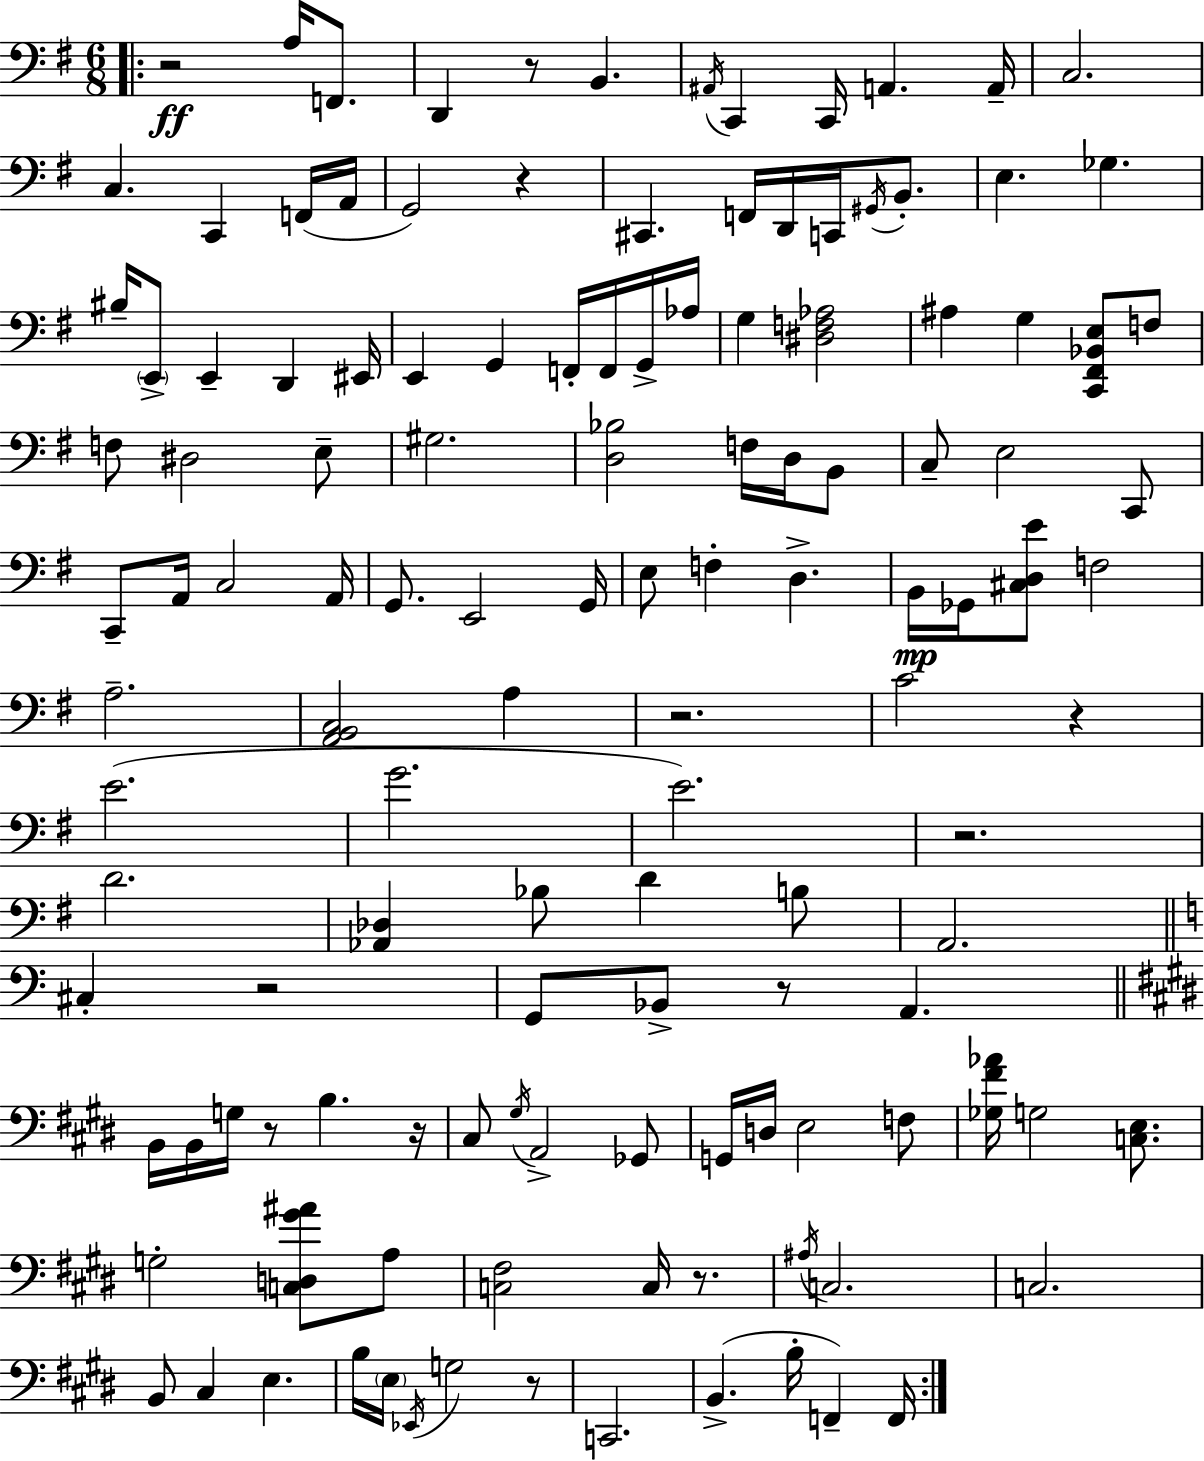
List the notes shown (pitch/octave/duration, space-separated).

R/h A3/s F2/e. D2/q R/e B2/q. {A#2/s} C2/q C2/s A2/q. A2/s C3/h. C3/q. C2/q F2/s A2/s G2/h R/q C#2/q. F2/s D2/s C2/s {G#2/s} B2/e. E3/q. Gb3/q. B#3/s E2/e E2/q D2/q E#2/s E2/q G2/q F2/s F2/s G2/s Ab3/s G3/q [D#3,F3,Ab3]/h A#3/q G3/q [C2,F#2,Bb2,E3]/e F3/e F3/e D#3/h E3/e G#3/h. [D3,Bb3]/h F3/s D3/s B2/e C3/e E3/h C2/e C2/e A2/s C3/h A2/s G2/e. E2/h G2/s E3/e F3/q D3/q. B2/s Gb2/s [C#3,D3,E4]/e F3/h A3/h. [A2,B2,C3]/h A3/q R/h. C4/h R/q E4/h. G4/h. E4/h. R/h. D4/h. [Ab2,Db3]/q Bb3/e D4/q B3/e A2/h. C#3/q R/h G2/e Bb2/e R/e A2/q. B2/s B2/s G3/s R/e B3/q. R/s C#3/e {G#3/s} A2/h Gb2/e G2/s D3/s E3/h F3/e [Gb3,F#4,Ab4]/s G3/h [C3,E3]/e. G3/h [C3,D3,G#4,A#4]/e A3/e [C3,F#3]/h C3/s R/e. {A#3/s} C3/h. C3/h. B2/e C#3/q E3/q. B3/s E3/s {Eb2/s} G3/h R/e C2/h. B2/q. B3/s F2/q F2/s